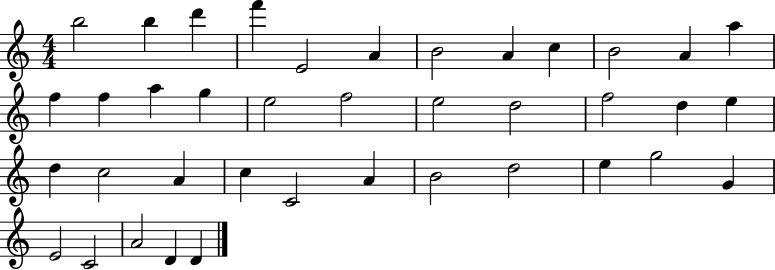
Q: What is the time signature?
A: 4/4